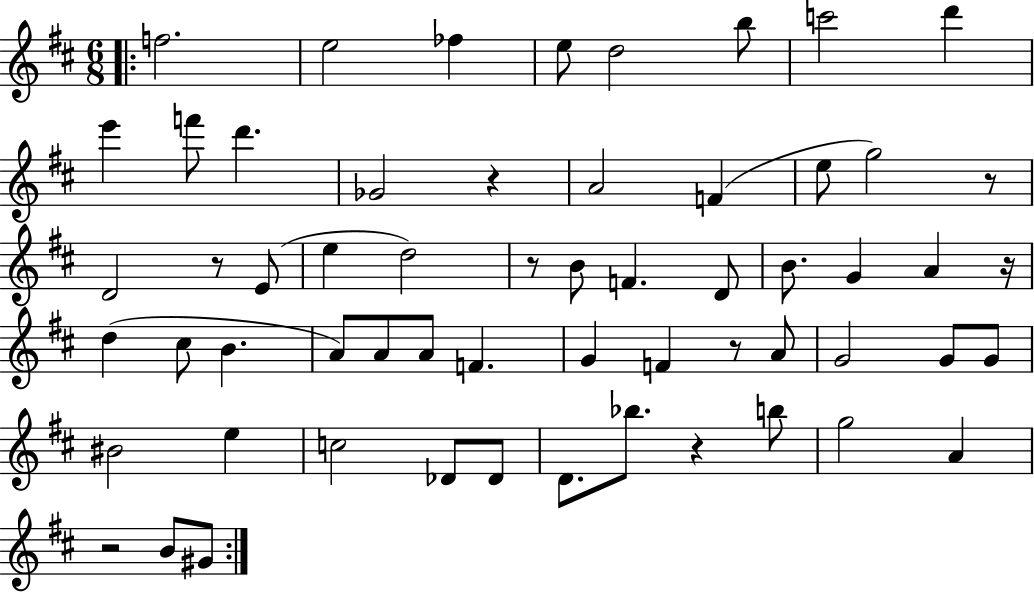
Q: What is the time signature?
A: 6/8